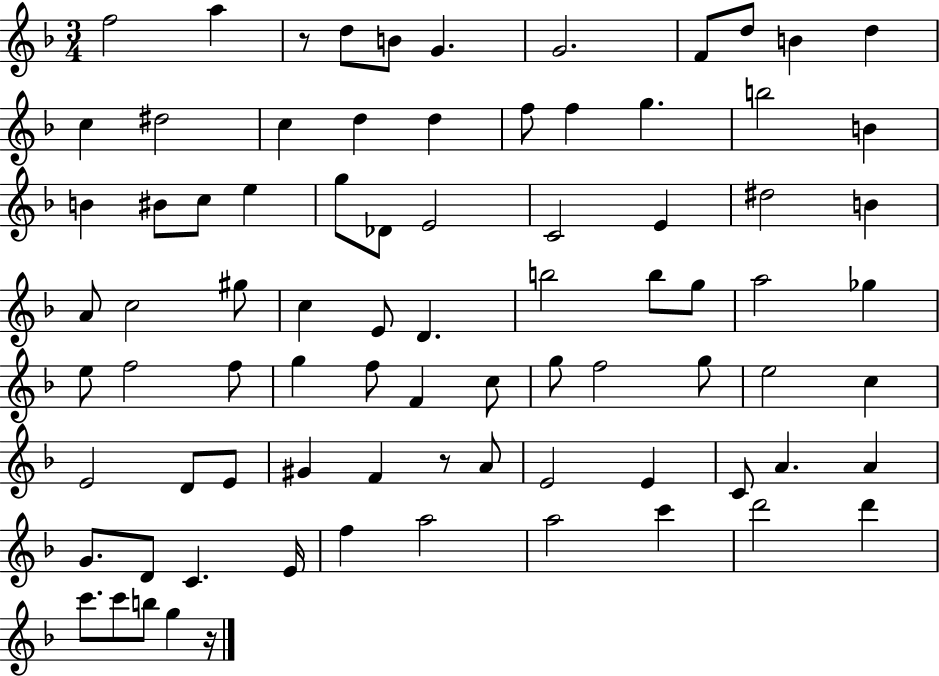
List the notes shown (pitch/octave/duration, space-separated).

F5/h A5/q R/e D5/e B4/e G4/q. G4/h. F4/e D5/e B4/q D5/q C5/q D#5/h C5/q D5/q D5/q F5/e F5/q G5/q. B5/h B4/q B4/q B#4/e C5/e E5/q G5/e Db4/e E4/h C4/h E4/q D#5/h B4/q A4/e C5/h G#5/e C5/q E4/e D4/q. B5/h B5/e G5/e A5/h Gb5/q E5/e F5/h F5/e G5/q F5/e F4/q C5/e G5/e F5/h G5/e E5/h C5/q E4/h D4/e E4/e G#4/q F4/q R/e A4/e E4/h E4/q C4/e A4/q. A4/q G4/e. D4/e C4/q. E4/s F5/q A5/h A5/h C6/q D6/h D6/q C6/e. C6/e B5/e G5/q R/s